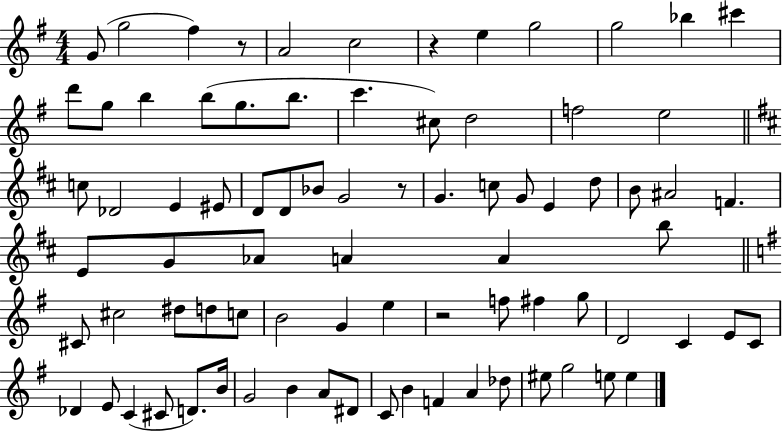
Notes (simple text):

G4/e G5/h F#5/q R/e A4/h C5/h R/q E5/q G5/h G5/h Bb5/q C#6/q D6/e G5/e B5/q B5/e G5/e. B5/e. C6/q. C#5/e D5/h F5/h E5/h C5/e Db4/h E4/q E#4/e D4/e D4/e Bb4/e G4/h R/e G4/q. C5/e G4/e E4/q D5/e B4/e A#4/h F4/q. E4/e G4/e Ab4/e A4/q A4/q B5/e C#4/e C#5/h D#5/e D5/e C5/e B4/h G4/q E5/q R/h F5/e F#5/q G5/e D4/h C4/q E4/e C4/e Db4/q E4/e C4/q C#4/e D4/e. B4/s G4/h B4/q A4/e D#4/e C4/e B4/q F4/q A4/q Db5/e E#5/e G5/h E5/e E5/q